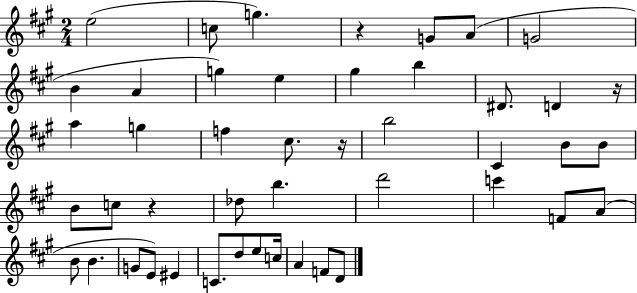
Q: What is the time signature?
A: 2/4